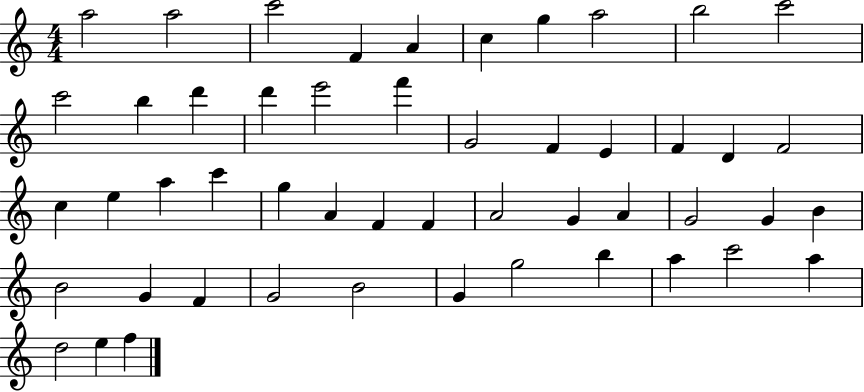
A5/h A5/h C6/h F4/q A4/q C5/q G5/q A5/h B5/h C6/h C6/h B5/q D6/q D6/q E6/h F6/q G4/h F4/q E4/q F4/q D4/q F4/h C5/q E5/q A5/q C6/q G5/q A4/q F4/q F4/q A4/h G4/q A4/q G4/h G4/q B4/q B4/h G4/q F4/q G4/h B4/h G4/q G5/h B5/q A5/q C6/h A5/q D5/h E5/q F5/q